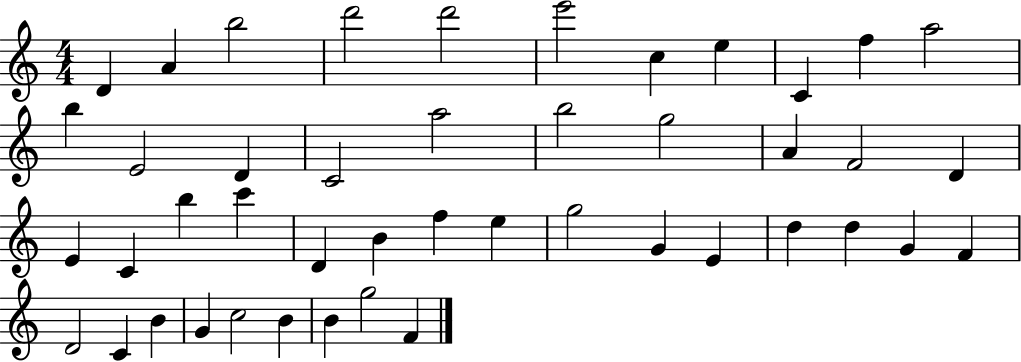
{
  \clef treble
  \numericTimeSignature
  \time 4/4
  \key c \major
  d'4 a'4 b''2 | d'''2 d'''2 | e'''2 c''4 e''4 | c'4 f''4 a''2 | \break b''4 e'2 d'4 | c'2 a''2 | b''2 g''2 | a'4 f'2 d'4 | \break e'4 c'4 b''4 c'''4 | d'4 b'4 f''4 e''4 | g''2 g'4 e'4 | d''4 d''4 g'4 f'4 | \break d'2 c'4 b'4 | g'4 c''2 b'4 | b'4 g''2 f'4 | \bar "|."
}